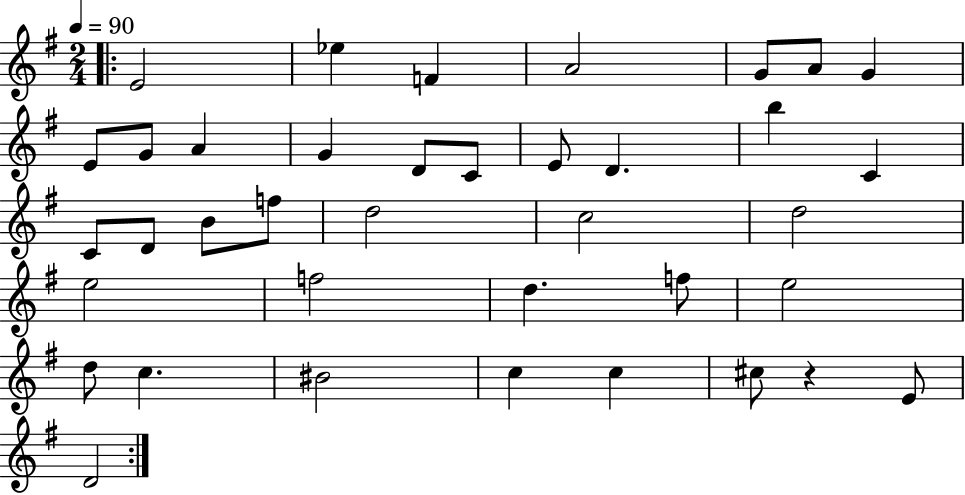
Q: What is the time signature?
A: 2/4